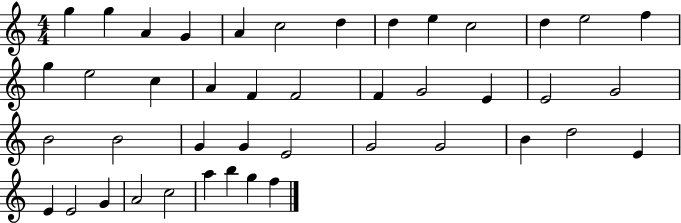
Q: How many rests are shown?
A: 0